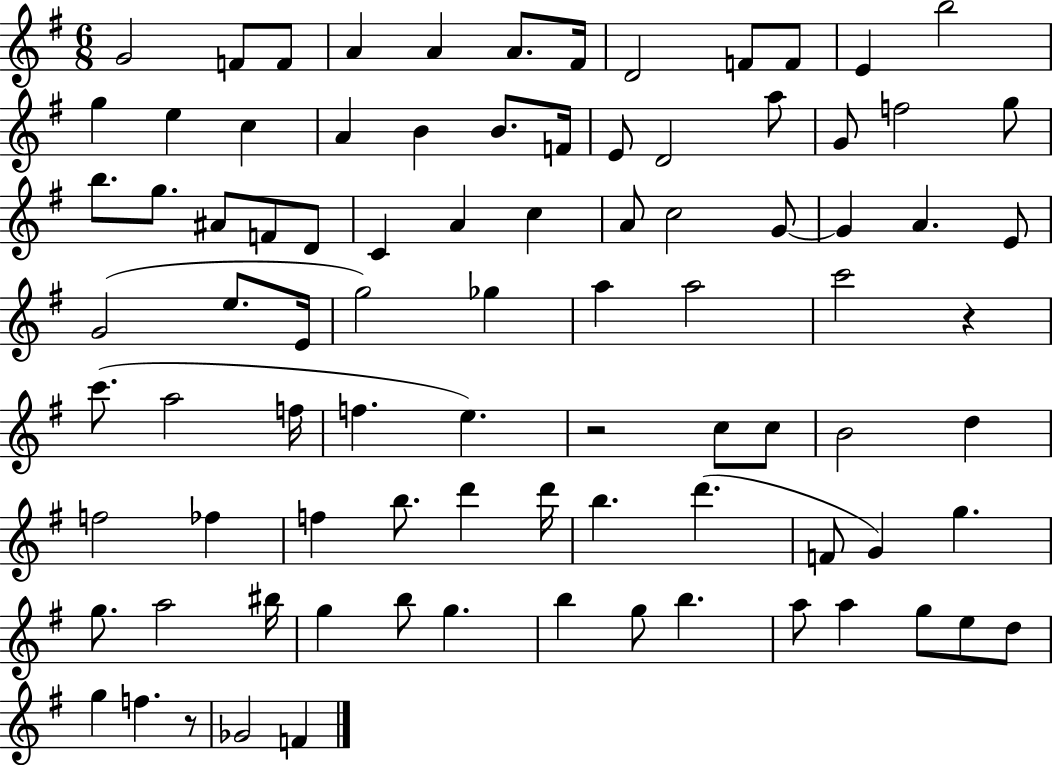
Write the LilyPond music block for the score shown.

{
  \clef treble
  \numericTimeSignature
  \time 6/8
  \key g \major
  g'2 f'8 f'8 | a'4 a'4 a'8. fis'16 | d'2 f'8 f'8 | e'4 b''2 | \break g''4 e''4 c''4 | a'4 b'4 b'8. f'16 | e'8 d'2 a''8 | g'8 f''2 g''8 | \break b''8. g''8. ais'8 f'8 d'8 | c'4 a'4 c''4 | a'8 c''2 g'8~ | g'4 a'4. e'8 | \break g'2( e''8. e'16 | g''2) ges''4 | a''4 a''2 | c'''2 r4 | \break c'''8.( a''2 f''16 | f''4. e''4.) | r2 c''8 c''8 | b'2 d''4 | \break f''2 fes''4 | f''4 b''8. d'''4 d'''16 | b''4. d'''4.( | f'8 g'4) g''4. | \break g''8. a''2 bis''16 | g''4 b''8 g''4. | b''4 g''8 b''4. | a''8 a''4 g''8 e''8 d''8 | \break g''4 f''4. r8 | ges'2 f'4 | \bar "|."
}